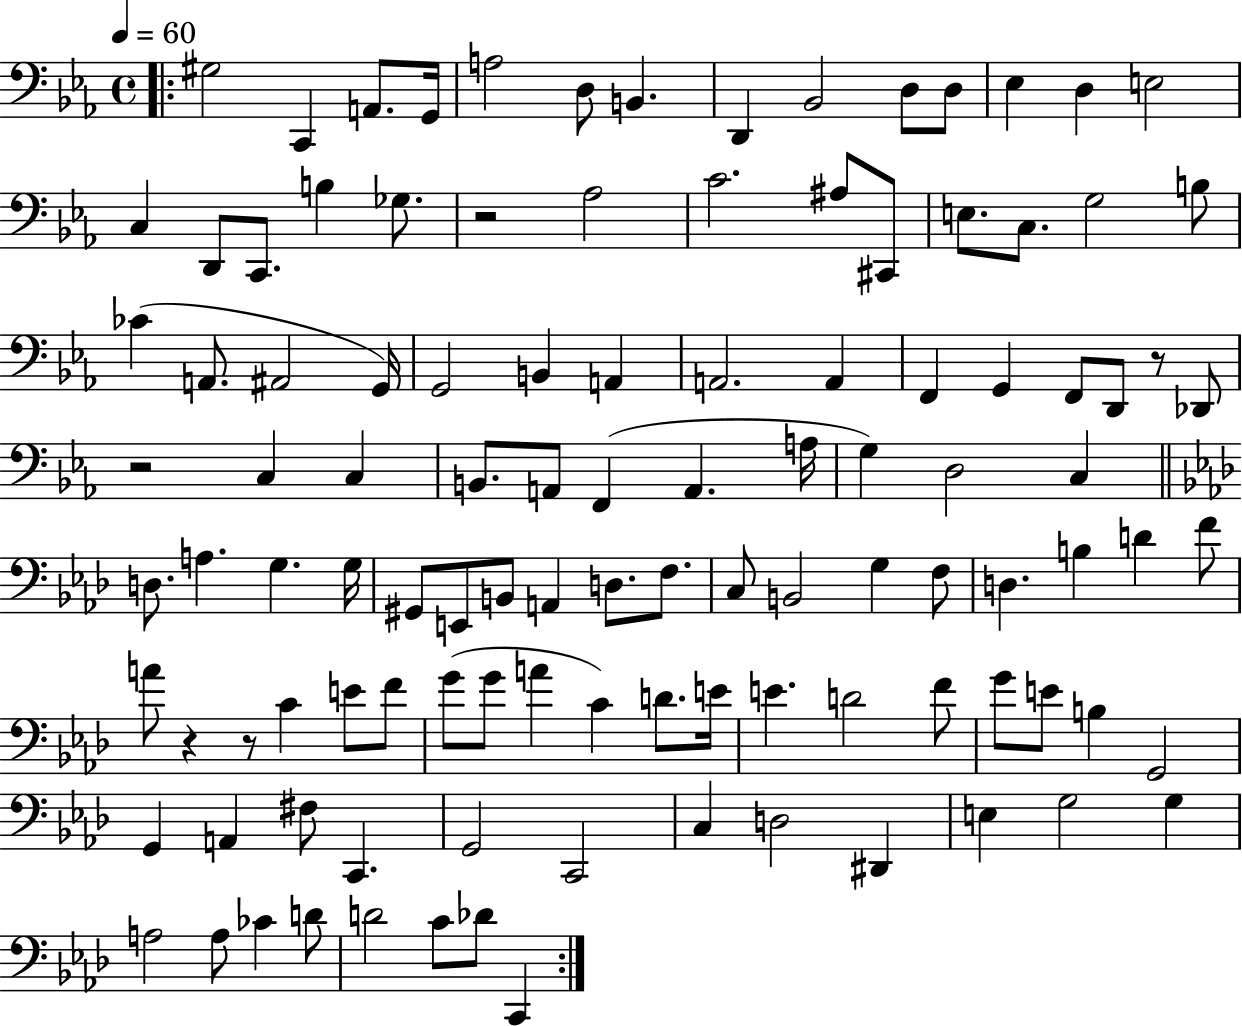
G#3/h C2/q A2/e. G2/s A3/h D3/e B2/q. D2/q Bb2/h D3/e D3/e Eb3/q D3/q E3/h C3/q D2/e C2/e. B3/q Gb3/e. R/h Ab3/h C4/h. A#3/e C#2/e E3/e. C3/e. G3/h B3/e Cb4/q A2/e. A#2/h G2/s G2/h B2/q A2/q A2/h. A2/q F2/q G2/q F2/e D2/e R/e Db2/e R/h C3/q C3/q B2/e. A2/e F2/q A2/q. A3/s G3/q D3/h C3/q D3/e. A3/q. G3/q. G3/s G#2/e E2/e B2/e A2/q D3/e. F3/e. C3/e B2/h G3/q F3/e D3/q. B3/q D4/q F4/e A4/e R/q R/e C4/q E4/e F4/e G4/e G4/e A4/q C4/q D4/e. E4/s E4/q. D4/h F4/e G4/e E4/e B3/q G2/h G2/q A2/q F#3/e C2/q. G2/h C2/h C3/q D3/h D#2/q E3/q G3/h G3/q A3/h A3/e Cb4/q D4/e D4/h C4/e Db4/e C2/q